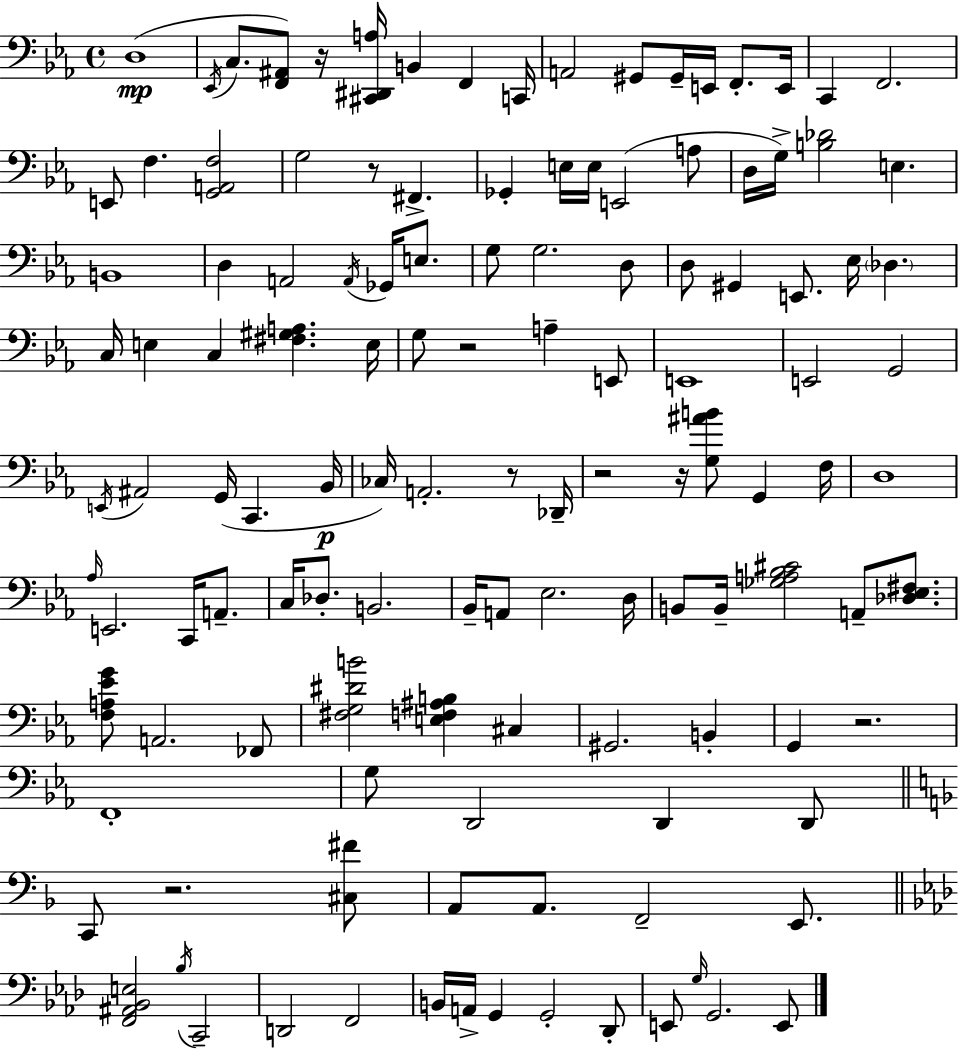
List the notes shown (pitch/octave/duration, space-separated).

D3/w {Eb2/s} C3/e. [F2,A#2]/e R/s [C#2,D#2,A3]/s B2/q F2/q C2/s A2/h G#2/e G#2/s E2/s F2/e. E2/s C2/q F2/h. E2/e F3/q. [G2,A2,F3]/h G3/h R/e F#2/q. Gb2/q E3/s E3/s E2/h A3/e D3/s G3/s [B3,Db4]/h E3/q. B2/w D3/q A2/h {A2/s} Gb2/s E3/e. G3/e G3/h. D3/e D3/e G#2/q E2/e. Eb3/s Db3/q. C3/s E3/q C3/q [F#3,G#3,A3]/q. E3/s G3/e R/h A3/q E2/e E2/w E2/h G2/h {E2/s} A#2/h G2/s C2/q. Bb2/s Cb3/s A2/h. R/e Db2/s R/h R/s [G3,A#4,B4]/e G2/q F3/s D3/w {Ab3/s} E2/h. C2/s A2/e. C3/s Db3/e. B2/h. Bb2/s A2/e Eb3/h. D3/s B2/e B2/s [Gb3,A3,Bb3,C#4]/h A2/e [Db3,Eb3,F#3]/e. [F3,A3,Eb4,G4]/e A2/h. Fb2/e [F#3,G3,D#4,B4]/h [E3,F3,A#3,B3]/q C#3/q G#2/h. B2/q G2/q R/h. F2/w G3/e D2/h D2/q D2/e C2/e R/h. [C#3,F#4]/e A2/e A2/e. F2/h E2/e. [F2,A#2,Bb2,E3]/h {Bb3/s} C2/h D2/h F2/h B2/s A2/s G2/q G2/h Db2/e E2/e {G3/s} G2/h. E2/e